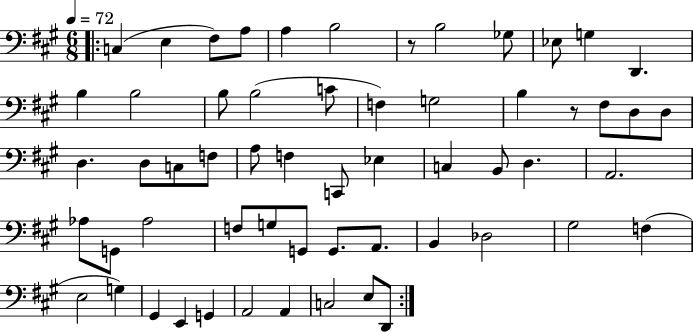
X:1
T:
M:6/8
L:1/8
Q:1/4=72
K:A clef=bass
|: (=C,2 E,2 F,) A, | A,2 B,4 | z B,4 _G, | _E, =G,2 D,,3 |
B,2 B,4 | B, (B,4 =C | =F,2) =G,4 | B,2 z F, D, D, |
D,3 D, =C, =F, | A, =F,2 =C,, _E,2 | =C,2 B,, D,3 | A,,6 |
_A, =G,, _A,4 | =F, =G, =G,, =G,,3/2 A,,3/2 | B,,2 _D,4 | G,4 (=F,2 |
E,4 =G,2) | G,,2 E,,2 =G,,2 | A,,4 A,,2 | =C,4 E, D,, :|